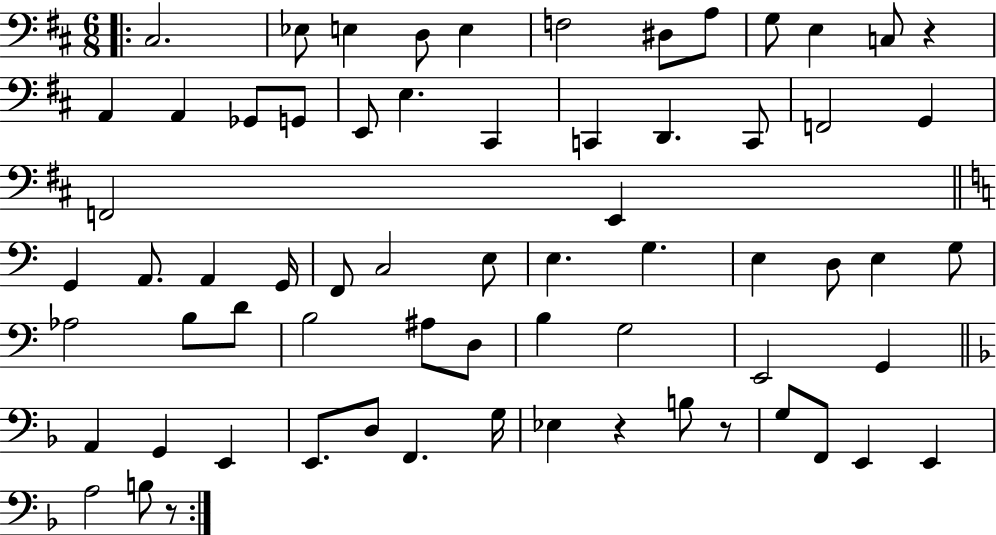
C#3/h. Eb3/e E3/q D3/e E3/q F3/h D#3/e A3/e G3/e E3/q C3/e R/q A2/q A2/q Gb2/e G2/e E2/e E3/q. C#2/q C2/q D2/q. C2/e F2/h G2/q F2/h E2/q G2/q A2/e. A2/q G2/s F2/e C3/h E3/e E3/q. G3/q. E3/q D3/e E3/q G3/e Ab3/h B3/e D4/e B3/h A#3/e D3/e B3/q G3/h E2/h G2/q A2/q G2/q E2/q E2/e. D3/e F2/q. G3/s Eb3/q R/q B3/e R/e G3/e F2/e E2/q E2/q A3/h B3/e R/e